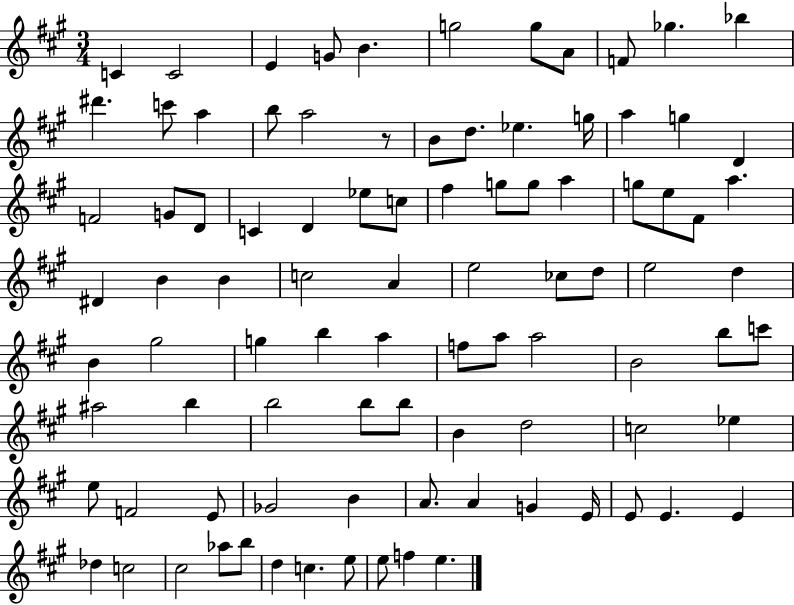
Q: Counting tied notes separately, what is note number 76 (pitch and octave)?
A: G4